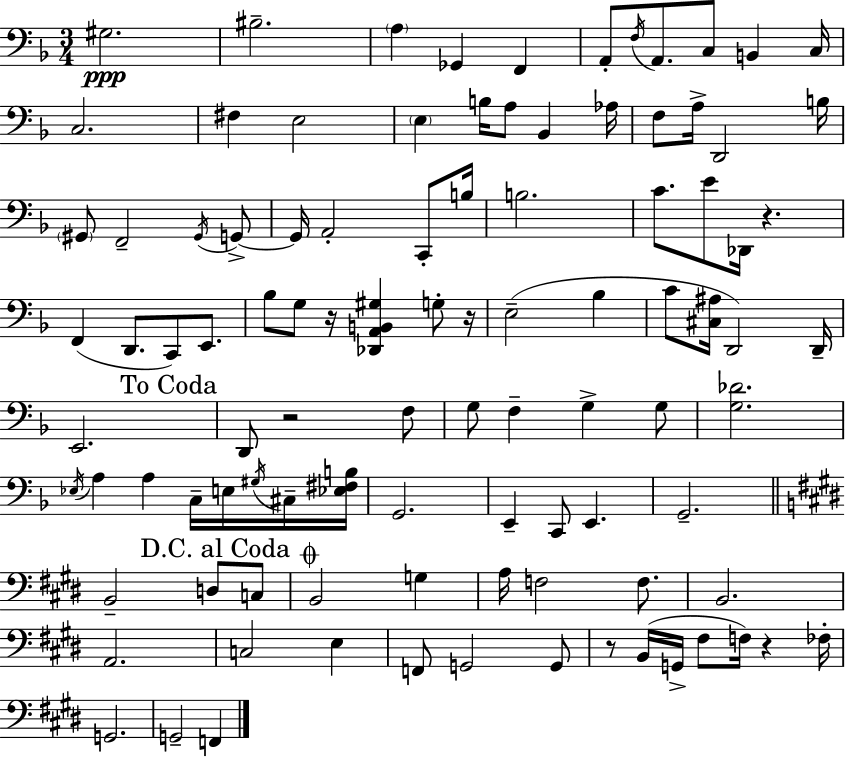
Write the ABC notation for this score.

X:1
T:
M:3/4
L:1/8
K:Dm clef=bass
!ppp!^G,6 | !tenuto!^B,6 | A,2 _G,,2 F,,2 | .A,, {/F,/2} A,,3/2 C, =B,,2 C,/2 |
C,6 | ^F,2 E,4 | E,2 =B,/2 A, _B,,2 _A,/2 | F, !accent!A,/2 D,,4 =B,/2 |
^G,, !tenuto!F,,4 {/^G,,/2} !accent!=G,,- | G,,/2 .A,,4 .C,, =B,/2 | =B,6 | C3/2 E _D,,/2 z3 |
(F,,2 D,,3/2 C,,) E,,3/2 | B, G, z/2 [_D,,A,,=B,,^G,]2 .=G, z/2 | (!tenuto!E,4 B,2 | C [^C,^A,]/2 D,,4) !tenuto!D,,/2 |
E,,6 "^To Coda"| D,, z4 F, | G, !tenuto!F,2 !accent!G,2 G, | [G,_D]6 |
{/_E,/2} A,2 A,2 !tenuto!C,/2 =E,/2 {/^G,/2} !tenuto!^C,/2 [_E,^F,=B,]/2 | G,,6 | !tenuto!E,,2 C,, E,,3 | !tenuto!G,,6 ||
K:E clef=bass
!tenuto!B,,4 =D, =C, "^D.C. al Coda"| !coda!B,,4 =G,2 | A,/2 =F,4 =F,3/2 | B,,6 |
A,,6 | =C,4 E,2 | =F,, =G,,4 =G,, | z (B,,/2 !accent!=G,,/2 F, =F,/2) z2 ._F,/2 |
=G,,6 | !tenuto!=G,,4 =F,,2 |]